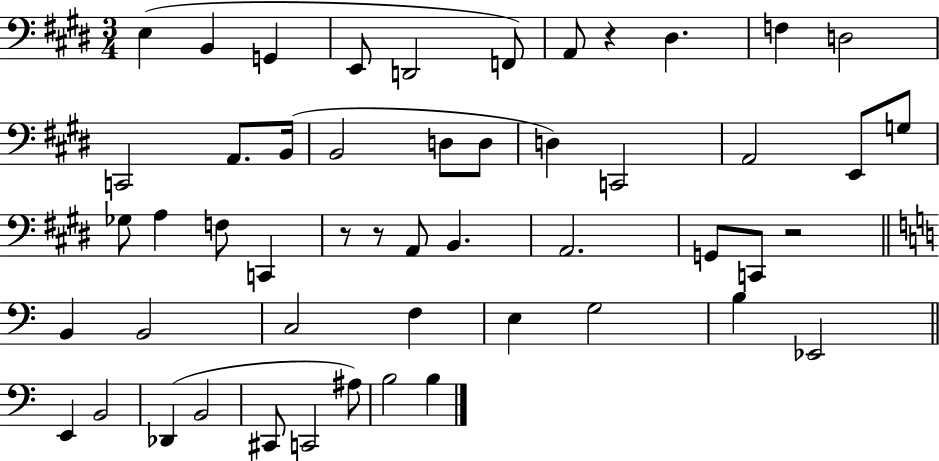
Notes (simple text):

E3/q B2/q G2/q E2/e D2/h F2/e A2/e R/q D#3/q. F3/q D3/h C2/h A2/e. B2/s B2/h D3/e D3/e D3/q C2/h A2/h E2/e G3/e Gb3/e A3/q F3/e C2/q R/e R/e A2/e B2/q. A2/h. G2/e C2/e R/h B2/q B2/h C3/h F3/q E3/q G3/h B3/q Eb2/h E2/q B2/h Db2/q B2/h C#2/e C2/h A#3/e B3/h B3/q